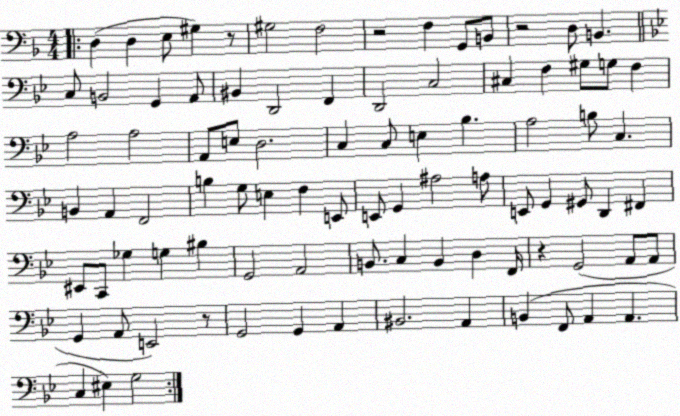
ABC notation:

X:1
T:
M:4/4
L:1/8
K:F clef=bass
|: (D,2 D,2 E, ^G,2) z | ^G,4 F,4 | z4 F,2 G,, =B,, | z4 D, =B,,3 ||
K:Bb clef=bass
C, =B,,4 G,,2 A,, | ^B,,2 D,,4 F,,2 | D,,4 C,4 | ^C,2 F,2 ^G, =G, F,2 |
A,4 A,4 | A,, =E, D,6 | C,2 C, =E,2 B,3 | A,4 =B, C,3 |
=B,,2 A,,2 F,,4 | =B,2 G, =E,2 F,2 =E,, | =E,, G,,2 ^A,4 =A, | =E,, G,,2 ^G,, D,,2 ^F,,2 |
^E,, C,, _G,2 =G,2 ^B,2 | G,,4 A,,4 | =B,,3/2 C,2 =B,,2 D,2 F,,/2 | z2 (G,,4 A,, A,, |
G,,2 A,, =E,,4) z | G,,4 G,,2 A,,2 | ^B,,6 A,,2 | (=B,,2 F,, A,,2 A,,3 |
C,2 ^E,2) G,4 :|